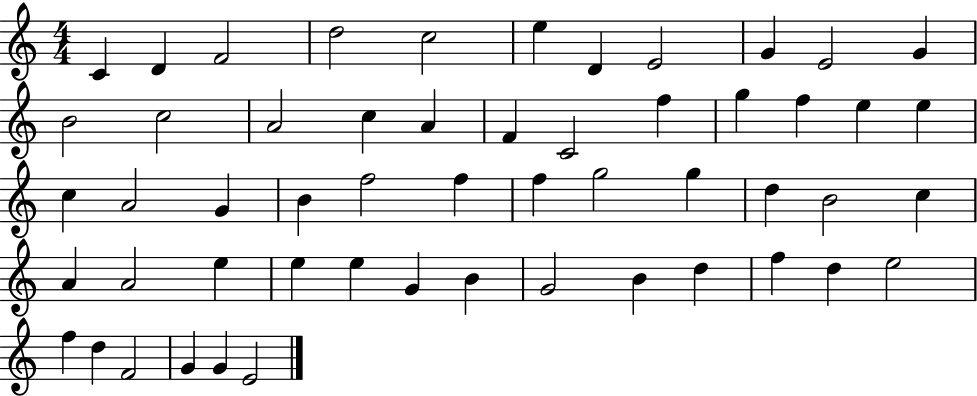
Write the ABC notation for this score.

X:1
T:
M:4/4
L:1/8
K:C
C2 D2 F4 | d4 c4 | e2 D2 E4 | G2 E4 G2 |
B4 c4 | A4 c2 A2 | F2 C4 f2 | g2 f2 e2 e2 |
c2 A4 G2 | B2 f4 f2 | f2 g4 g2 | d2 B4 c2 |
A2 A4 e2 | e2 e2 G2 B2 | G4 B2 d2 | f2 d2 e4 |
f2 d2 F4 | G2 G2 E4 |]